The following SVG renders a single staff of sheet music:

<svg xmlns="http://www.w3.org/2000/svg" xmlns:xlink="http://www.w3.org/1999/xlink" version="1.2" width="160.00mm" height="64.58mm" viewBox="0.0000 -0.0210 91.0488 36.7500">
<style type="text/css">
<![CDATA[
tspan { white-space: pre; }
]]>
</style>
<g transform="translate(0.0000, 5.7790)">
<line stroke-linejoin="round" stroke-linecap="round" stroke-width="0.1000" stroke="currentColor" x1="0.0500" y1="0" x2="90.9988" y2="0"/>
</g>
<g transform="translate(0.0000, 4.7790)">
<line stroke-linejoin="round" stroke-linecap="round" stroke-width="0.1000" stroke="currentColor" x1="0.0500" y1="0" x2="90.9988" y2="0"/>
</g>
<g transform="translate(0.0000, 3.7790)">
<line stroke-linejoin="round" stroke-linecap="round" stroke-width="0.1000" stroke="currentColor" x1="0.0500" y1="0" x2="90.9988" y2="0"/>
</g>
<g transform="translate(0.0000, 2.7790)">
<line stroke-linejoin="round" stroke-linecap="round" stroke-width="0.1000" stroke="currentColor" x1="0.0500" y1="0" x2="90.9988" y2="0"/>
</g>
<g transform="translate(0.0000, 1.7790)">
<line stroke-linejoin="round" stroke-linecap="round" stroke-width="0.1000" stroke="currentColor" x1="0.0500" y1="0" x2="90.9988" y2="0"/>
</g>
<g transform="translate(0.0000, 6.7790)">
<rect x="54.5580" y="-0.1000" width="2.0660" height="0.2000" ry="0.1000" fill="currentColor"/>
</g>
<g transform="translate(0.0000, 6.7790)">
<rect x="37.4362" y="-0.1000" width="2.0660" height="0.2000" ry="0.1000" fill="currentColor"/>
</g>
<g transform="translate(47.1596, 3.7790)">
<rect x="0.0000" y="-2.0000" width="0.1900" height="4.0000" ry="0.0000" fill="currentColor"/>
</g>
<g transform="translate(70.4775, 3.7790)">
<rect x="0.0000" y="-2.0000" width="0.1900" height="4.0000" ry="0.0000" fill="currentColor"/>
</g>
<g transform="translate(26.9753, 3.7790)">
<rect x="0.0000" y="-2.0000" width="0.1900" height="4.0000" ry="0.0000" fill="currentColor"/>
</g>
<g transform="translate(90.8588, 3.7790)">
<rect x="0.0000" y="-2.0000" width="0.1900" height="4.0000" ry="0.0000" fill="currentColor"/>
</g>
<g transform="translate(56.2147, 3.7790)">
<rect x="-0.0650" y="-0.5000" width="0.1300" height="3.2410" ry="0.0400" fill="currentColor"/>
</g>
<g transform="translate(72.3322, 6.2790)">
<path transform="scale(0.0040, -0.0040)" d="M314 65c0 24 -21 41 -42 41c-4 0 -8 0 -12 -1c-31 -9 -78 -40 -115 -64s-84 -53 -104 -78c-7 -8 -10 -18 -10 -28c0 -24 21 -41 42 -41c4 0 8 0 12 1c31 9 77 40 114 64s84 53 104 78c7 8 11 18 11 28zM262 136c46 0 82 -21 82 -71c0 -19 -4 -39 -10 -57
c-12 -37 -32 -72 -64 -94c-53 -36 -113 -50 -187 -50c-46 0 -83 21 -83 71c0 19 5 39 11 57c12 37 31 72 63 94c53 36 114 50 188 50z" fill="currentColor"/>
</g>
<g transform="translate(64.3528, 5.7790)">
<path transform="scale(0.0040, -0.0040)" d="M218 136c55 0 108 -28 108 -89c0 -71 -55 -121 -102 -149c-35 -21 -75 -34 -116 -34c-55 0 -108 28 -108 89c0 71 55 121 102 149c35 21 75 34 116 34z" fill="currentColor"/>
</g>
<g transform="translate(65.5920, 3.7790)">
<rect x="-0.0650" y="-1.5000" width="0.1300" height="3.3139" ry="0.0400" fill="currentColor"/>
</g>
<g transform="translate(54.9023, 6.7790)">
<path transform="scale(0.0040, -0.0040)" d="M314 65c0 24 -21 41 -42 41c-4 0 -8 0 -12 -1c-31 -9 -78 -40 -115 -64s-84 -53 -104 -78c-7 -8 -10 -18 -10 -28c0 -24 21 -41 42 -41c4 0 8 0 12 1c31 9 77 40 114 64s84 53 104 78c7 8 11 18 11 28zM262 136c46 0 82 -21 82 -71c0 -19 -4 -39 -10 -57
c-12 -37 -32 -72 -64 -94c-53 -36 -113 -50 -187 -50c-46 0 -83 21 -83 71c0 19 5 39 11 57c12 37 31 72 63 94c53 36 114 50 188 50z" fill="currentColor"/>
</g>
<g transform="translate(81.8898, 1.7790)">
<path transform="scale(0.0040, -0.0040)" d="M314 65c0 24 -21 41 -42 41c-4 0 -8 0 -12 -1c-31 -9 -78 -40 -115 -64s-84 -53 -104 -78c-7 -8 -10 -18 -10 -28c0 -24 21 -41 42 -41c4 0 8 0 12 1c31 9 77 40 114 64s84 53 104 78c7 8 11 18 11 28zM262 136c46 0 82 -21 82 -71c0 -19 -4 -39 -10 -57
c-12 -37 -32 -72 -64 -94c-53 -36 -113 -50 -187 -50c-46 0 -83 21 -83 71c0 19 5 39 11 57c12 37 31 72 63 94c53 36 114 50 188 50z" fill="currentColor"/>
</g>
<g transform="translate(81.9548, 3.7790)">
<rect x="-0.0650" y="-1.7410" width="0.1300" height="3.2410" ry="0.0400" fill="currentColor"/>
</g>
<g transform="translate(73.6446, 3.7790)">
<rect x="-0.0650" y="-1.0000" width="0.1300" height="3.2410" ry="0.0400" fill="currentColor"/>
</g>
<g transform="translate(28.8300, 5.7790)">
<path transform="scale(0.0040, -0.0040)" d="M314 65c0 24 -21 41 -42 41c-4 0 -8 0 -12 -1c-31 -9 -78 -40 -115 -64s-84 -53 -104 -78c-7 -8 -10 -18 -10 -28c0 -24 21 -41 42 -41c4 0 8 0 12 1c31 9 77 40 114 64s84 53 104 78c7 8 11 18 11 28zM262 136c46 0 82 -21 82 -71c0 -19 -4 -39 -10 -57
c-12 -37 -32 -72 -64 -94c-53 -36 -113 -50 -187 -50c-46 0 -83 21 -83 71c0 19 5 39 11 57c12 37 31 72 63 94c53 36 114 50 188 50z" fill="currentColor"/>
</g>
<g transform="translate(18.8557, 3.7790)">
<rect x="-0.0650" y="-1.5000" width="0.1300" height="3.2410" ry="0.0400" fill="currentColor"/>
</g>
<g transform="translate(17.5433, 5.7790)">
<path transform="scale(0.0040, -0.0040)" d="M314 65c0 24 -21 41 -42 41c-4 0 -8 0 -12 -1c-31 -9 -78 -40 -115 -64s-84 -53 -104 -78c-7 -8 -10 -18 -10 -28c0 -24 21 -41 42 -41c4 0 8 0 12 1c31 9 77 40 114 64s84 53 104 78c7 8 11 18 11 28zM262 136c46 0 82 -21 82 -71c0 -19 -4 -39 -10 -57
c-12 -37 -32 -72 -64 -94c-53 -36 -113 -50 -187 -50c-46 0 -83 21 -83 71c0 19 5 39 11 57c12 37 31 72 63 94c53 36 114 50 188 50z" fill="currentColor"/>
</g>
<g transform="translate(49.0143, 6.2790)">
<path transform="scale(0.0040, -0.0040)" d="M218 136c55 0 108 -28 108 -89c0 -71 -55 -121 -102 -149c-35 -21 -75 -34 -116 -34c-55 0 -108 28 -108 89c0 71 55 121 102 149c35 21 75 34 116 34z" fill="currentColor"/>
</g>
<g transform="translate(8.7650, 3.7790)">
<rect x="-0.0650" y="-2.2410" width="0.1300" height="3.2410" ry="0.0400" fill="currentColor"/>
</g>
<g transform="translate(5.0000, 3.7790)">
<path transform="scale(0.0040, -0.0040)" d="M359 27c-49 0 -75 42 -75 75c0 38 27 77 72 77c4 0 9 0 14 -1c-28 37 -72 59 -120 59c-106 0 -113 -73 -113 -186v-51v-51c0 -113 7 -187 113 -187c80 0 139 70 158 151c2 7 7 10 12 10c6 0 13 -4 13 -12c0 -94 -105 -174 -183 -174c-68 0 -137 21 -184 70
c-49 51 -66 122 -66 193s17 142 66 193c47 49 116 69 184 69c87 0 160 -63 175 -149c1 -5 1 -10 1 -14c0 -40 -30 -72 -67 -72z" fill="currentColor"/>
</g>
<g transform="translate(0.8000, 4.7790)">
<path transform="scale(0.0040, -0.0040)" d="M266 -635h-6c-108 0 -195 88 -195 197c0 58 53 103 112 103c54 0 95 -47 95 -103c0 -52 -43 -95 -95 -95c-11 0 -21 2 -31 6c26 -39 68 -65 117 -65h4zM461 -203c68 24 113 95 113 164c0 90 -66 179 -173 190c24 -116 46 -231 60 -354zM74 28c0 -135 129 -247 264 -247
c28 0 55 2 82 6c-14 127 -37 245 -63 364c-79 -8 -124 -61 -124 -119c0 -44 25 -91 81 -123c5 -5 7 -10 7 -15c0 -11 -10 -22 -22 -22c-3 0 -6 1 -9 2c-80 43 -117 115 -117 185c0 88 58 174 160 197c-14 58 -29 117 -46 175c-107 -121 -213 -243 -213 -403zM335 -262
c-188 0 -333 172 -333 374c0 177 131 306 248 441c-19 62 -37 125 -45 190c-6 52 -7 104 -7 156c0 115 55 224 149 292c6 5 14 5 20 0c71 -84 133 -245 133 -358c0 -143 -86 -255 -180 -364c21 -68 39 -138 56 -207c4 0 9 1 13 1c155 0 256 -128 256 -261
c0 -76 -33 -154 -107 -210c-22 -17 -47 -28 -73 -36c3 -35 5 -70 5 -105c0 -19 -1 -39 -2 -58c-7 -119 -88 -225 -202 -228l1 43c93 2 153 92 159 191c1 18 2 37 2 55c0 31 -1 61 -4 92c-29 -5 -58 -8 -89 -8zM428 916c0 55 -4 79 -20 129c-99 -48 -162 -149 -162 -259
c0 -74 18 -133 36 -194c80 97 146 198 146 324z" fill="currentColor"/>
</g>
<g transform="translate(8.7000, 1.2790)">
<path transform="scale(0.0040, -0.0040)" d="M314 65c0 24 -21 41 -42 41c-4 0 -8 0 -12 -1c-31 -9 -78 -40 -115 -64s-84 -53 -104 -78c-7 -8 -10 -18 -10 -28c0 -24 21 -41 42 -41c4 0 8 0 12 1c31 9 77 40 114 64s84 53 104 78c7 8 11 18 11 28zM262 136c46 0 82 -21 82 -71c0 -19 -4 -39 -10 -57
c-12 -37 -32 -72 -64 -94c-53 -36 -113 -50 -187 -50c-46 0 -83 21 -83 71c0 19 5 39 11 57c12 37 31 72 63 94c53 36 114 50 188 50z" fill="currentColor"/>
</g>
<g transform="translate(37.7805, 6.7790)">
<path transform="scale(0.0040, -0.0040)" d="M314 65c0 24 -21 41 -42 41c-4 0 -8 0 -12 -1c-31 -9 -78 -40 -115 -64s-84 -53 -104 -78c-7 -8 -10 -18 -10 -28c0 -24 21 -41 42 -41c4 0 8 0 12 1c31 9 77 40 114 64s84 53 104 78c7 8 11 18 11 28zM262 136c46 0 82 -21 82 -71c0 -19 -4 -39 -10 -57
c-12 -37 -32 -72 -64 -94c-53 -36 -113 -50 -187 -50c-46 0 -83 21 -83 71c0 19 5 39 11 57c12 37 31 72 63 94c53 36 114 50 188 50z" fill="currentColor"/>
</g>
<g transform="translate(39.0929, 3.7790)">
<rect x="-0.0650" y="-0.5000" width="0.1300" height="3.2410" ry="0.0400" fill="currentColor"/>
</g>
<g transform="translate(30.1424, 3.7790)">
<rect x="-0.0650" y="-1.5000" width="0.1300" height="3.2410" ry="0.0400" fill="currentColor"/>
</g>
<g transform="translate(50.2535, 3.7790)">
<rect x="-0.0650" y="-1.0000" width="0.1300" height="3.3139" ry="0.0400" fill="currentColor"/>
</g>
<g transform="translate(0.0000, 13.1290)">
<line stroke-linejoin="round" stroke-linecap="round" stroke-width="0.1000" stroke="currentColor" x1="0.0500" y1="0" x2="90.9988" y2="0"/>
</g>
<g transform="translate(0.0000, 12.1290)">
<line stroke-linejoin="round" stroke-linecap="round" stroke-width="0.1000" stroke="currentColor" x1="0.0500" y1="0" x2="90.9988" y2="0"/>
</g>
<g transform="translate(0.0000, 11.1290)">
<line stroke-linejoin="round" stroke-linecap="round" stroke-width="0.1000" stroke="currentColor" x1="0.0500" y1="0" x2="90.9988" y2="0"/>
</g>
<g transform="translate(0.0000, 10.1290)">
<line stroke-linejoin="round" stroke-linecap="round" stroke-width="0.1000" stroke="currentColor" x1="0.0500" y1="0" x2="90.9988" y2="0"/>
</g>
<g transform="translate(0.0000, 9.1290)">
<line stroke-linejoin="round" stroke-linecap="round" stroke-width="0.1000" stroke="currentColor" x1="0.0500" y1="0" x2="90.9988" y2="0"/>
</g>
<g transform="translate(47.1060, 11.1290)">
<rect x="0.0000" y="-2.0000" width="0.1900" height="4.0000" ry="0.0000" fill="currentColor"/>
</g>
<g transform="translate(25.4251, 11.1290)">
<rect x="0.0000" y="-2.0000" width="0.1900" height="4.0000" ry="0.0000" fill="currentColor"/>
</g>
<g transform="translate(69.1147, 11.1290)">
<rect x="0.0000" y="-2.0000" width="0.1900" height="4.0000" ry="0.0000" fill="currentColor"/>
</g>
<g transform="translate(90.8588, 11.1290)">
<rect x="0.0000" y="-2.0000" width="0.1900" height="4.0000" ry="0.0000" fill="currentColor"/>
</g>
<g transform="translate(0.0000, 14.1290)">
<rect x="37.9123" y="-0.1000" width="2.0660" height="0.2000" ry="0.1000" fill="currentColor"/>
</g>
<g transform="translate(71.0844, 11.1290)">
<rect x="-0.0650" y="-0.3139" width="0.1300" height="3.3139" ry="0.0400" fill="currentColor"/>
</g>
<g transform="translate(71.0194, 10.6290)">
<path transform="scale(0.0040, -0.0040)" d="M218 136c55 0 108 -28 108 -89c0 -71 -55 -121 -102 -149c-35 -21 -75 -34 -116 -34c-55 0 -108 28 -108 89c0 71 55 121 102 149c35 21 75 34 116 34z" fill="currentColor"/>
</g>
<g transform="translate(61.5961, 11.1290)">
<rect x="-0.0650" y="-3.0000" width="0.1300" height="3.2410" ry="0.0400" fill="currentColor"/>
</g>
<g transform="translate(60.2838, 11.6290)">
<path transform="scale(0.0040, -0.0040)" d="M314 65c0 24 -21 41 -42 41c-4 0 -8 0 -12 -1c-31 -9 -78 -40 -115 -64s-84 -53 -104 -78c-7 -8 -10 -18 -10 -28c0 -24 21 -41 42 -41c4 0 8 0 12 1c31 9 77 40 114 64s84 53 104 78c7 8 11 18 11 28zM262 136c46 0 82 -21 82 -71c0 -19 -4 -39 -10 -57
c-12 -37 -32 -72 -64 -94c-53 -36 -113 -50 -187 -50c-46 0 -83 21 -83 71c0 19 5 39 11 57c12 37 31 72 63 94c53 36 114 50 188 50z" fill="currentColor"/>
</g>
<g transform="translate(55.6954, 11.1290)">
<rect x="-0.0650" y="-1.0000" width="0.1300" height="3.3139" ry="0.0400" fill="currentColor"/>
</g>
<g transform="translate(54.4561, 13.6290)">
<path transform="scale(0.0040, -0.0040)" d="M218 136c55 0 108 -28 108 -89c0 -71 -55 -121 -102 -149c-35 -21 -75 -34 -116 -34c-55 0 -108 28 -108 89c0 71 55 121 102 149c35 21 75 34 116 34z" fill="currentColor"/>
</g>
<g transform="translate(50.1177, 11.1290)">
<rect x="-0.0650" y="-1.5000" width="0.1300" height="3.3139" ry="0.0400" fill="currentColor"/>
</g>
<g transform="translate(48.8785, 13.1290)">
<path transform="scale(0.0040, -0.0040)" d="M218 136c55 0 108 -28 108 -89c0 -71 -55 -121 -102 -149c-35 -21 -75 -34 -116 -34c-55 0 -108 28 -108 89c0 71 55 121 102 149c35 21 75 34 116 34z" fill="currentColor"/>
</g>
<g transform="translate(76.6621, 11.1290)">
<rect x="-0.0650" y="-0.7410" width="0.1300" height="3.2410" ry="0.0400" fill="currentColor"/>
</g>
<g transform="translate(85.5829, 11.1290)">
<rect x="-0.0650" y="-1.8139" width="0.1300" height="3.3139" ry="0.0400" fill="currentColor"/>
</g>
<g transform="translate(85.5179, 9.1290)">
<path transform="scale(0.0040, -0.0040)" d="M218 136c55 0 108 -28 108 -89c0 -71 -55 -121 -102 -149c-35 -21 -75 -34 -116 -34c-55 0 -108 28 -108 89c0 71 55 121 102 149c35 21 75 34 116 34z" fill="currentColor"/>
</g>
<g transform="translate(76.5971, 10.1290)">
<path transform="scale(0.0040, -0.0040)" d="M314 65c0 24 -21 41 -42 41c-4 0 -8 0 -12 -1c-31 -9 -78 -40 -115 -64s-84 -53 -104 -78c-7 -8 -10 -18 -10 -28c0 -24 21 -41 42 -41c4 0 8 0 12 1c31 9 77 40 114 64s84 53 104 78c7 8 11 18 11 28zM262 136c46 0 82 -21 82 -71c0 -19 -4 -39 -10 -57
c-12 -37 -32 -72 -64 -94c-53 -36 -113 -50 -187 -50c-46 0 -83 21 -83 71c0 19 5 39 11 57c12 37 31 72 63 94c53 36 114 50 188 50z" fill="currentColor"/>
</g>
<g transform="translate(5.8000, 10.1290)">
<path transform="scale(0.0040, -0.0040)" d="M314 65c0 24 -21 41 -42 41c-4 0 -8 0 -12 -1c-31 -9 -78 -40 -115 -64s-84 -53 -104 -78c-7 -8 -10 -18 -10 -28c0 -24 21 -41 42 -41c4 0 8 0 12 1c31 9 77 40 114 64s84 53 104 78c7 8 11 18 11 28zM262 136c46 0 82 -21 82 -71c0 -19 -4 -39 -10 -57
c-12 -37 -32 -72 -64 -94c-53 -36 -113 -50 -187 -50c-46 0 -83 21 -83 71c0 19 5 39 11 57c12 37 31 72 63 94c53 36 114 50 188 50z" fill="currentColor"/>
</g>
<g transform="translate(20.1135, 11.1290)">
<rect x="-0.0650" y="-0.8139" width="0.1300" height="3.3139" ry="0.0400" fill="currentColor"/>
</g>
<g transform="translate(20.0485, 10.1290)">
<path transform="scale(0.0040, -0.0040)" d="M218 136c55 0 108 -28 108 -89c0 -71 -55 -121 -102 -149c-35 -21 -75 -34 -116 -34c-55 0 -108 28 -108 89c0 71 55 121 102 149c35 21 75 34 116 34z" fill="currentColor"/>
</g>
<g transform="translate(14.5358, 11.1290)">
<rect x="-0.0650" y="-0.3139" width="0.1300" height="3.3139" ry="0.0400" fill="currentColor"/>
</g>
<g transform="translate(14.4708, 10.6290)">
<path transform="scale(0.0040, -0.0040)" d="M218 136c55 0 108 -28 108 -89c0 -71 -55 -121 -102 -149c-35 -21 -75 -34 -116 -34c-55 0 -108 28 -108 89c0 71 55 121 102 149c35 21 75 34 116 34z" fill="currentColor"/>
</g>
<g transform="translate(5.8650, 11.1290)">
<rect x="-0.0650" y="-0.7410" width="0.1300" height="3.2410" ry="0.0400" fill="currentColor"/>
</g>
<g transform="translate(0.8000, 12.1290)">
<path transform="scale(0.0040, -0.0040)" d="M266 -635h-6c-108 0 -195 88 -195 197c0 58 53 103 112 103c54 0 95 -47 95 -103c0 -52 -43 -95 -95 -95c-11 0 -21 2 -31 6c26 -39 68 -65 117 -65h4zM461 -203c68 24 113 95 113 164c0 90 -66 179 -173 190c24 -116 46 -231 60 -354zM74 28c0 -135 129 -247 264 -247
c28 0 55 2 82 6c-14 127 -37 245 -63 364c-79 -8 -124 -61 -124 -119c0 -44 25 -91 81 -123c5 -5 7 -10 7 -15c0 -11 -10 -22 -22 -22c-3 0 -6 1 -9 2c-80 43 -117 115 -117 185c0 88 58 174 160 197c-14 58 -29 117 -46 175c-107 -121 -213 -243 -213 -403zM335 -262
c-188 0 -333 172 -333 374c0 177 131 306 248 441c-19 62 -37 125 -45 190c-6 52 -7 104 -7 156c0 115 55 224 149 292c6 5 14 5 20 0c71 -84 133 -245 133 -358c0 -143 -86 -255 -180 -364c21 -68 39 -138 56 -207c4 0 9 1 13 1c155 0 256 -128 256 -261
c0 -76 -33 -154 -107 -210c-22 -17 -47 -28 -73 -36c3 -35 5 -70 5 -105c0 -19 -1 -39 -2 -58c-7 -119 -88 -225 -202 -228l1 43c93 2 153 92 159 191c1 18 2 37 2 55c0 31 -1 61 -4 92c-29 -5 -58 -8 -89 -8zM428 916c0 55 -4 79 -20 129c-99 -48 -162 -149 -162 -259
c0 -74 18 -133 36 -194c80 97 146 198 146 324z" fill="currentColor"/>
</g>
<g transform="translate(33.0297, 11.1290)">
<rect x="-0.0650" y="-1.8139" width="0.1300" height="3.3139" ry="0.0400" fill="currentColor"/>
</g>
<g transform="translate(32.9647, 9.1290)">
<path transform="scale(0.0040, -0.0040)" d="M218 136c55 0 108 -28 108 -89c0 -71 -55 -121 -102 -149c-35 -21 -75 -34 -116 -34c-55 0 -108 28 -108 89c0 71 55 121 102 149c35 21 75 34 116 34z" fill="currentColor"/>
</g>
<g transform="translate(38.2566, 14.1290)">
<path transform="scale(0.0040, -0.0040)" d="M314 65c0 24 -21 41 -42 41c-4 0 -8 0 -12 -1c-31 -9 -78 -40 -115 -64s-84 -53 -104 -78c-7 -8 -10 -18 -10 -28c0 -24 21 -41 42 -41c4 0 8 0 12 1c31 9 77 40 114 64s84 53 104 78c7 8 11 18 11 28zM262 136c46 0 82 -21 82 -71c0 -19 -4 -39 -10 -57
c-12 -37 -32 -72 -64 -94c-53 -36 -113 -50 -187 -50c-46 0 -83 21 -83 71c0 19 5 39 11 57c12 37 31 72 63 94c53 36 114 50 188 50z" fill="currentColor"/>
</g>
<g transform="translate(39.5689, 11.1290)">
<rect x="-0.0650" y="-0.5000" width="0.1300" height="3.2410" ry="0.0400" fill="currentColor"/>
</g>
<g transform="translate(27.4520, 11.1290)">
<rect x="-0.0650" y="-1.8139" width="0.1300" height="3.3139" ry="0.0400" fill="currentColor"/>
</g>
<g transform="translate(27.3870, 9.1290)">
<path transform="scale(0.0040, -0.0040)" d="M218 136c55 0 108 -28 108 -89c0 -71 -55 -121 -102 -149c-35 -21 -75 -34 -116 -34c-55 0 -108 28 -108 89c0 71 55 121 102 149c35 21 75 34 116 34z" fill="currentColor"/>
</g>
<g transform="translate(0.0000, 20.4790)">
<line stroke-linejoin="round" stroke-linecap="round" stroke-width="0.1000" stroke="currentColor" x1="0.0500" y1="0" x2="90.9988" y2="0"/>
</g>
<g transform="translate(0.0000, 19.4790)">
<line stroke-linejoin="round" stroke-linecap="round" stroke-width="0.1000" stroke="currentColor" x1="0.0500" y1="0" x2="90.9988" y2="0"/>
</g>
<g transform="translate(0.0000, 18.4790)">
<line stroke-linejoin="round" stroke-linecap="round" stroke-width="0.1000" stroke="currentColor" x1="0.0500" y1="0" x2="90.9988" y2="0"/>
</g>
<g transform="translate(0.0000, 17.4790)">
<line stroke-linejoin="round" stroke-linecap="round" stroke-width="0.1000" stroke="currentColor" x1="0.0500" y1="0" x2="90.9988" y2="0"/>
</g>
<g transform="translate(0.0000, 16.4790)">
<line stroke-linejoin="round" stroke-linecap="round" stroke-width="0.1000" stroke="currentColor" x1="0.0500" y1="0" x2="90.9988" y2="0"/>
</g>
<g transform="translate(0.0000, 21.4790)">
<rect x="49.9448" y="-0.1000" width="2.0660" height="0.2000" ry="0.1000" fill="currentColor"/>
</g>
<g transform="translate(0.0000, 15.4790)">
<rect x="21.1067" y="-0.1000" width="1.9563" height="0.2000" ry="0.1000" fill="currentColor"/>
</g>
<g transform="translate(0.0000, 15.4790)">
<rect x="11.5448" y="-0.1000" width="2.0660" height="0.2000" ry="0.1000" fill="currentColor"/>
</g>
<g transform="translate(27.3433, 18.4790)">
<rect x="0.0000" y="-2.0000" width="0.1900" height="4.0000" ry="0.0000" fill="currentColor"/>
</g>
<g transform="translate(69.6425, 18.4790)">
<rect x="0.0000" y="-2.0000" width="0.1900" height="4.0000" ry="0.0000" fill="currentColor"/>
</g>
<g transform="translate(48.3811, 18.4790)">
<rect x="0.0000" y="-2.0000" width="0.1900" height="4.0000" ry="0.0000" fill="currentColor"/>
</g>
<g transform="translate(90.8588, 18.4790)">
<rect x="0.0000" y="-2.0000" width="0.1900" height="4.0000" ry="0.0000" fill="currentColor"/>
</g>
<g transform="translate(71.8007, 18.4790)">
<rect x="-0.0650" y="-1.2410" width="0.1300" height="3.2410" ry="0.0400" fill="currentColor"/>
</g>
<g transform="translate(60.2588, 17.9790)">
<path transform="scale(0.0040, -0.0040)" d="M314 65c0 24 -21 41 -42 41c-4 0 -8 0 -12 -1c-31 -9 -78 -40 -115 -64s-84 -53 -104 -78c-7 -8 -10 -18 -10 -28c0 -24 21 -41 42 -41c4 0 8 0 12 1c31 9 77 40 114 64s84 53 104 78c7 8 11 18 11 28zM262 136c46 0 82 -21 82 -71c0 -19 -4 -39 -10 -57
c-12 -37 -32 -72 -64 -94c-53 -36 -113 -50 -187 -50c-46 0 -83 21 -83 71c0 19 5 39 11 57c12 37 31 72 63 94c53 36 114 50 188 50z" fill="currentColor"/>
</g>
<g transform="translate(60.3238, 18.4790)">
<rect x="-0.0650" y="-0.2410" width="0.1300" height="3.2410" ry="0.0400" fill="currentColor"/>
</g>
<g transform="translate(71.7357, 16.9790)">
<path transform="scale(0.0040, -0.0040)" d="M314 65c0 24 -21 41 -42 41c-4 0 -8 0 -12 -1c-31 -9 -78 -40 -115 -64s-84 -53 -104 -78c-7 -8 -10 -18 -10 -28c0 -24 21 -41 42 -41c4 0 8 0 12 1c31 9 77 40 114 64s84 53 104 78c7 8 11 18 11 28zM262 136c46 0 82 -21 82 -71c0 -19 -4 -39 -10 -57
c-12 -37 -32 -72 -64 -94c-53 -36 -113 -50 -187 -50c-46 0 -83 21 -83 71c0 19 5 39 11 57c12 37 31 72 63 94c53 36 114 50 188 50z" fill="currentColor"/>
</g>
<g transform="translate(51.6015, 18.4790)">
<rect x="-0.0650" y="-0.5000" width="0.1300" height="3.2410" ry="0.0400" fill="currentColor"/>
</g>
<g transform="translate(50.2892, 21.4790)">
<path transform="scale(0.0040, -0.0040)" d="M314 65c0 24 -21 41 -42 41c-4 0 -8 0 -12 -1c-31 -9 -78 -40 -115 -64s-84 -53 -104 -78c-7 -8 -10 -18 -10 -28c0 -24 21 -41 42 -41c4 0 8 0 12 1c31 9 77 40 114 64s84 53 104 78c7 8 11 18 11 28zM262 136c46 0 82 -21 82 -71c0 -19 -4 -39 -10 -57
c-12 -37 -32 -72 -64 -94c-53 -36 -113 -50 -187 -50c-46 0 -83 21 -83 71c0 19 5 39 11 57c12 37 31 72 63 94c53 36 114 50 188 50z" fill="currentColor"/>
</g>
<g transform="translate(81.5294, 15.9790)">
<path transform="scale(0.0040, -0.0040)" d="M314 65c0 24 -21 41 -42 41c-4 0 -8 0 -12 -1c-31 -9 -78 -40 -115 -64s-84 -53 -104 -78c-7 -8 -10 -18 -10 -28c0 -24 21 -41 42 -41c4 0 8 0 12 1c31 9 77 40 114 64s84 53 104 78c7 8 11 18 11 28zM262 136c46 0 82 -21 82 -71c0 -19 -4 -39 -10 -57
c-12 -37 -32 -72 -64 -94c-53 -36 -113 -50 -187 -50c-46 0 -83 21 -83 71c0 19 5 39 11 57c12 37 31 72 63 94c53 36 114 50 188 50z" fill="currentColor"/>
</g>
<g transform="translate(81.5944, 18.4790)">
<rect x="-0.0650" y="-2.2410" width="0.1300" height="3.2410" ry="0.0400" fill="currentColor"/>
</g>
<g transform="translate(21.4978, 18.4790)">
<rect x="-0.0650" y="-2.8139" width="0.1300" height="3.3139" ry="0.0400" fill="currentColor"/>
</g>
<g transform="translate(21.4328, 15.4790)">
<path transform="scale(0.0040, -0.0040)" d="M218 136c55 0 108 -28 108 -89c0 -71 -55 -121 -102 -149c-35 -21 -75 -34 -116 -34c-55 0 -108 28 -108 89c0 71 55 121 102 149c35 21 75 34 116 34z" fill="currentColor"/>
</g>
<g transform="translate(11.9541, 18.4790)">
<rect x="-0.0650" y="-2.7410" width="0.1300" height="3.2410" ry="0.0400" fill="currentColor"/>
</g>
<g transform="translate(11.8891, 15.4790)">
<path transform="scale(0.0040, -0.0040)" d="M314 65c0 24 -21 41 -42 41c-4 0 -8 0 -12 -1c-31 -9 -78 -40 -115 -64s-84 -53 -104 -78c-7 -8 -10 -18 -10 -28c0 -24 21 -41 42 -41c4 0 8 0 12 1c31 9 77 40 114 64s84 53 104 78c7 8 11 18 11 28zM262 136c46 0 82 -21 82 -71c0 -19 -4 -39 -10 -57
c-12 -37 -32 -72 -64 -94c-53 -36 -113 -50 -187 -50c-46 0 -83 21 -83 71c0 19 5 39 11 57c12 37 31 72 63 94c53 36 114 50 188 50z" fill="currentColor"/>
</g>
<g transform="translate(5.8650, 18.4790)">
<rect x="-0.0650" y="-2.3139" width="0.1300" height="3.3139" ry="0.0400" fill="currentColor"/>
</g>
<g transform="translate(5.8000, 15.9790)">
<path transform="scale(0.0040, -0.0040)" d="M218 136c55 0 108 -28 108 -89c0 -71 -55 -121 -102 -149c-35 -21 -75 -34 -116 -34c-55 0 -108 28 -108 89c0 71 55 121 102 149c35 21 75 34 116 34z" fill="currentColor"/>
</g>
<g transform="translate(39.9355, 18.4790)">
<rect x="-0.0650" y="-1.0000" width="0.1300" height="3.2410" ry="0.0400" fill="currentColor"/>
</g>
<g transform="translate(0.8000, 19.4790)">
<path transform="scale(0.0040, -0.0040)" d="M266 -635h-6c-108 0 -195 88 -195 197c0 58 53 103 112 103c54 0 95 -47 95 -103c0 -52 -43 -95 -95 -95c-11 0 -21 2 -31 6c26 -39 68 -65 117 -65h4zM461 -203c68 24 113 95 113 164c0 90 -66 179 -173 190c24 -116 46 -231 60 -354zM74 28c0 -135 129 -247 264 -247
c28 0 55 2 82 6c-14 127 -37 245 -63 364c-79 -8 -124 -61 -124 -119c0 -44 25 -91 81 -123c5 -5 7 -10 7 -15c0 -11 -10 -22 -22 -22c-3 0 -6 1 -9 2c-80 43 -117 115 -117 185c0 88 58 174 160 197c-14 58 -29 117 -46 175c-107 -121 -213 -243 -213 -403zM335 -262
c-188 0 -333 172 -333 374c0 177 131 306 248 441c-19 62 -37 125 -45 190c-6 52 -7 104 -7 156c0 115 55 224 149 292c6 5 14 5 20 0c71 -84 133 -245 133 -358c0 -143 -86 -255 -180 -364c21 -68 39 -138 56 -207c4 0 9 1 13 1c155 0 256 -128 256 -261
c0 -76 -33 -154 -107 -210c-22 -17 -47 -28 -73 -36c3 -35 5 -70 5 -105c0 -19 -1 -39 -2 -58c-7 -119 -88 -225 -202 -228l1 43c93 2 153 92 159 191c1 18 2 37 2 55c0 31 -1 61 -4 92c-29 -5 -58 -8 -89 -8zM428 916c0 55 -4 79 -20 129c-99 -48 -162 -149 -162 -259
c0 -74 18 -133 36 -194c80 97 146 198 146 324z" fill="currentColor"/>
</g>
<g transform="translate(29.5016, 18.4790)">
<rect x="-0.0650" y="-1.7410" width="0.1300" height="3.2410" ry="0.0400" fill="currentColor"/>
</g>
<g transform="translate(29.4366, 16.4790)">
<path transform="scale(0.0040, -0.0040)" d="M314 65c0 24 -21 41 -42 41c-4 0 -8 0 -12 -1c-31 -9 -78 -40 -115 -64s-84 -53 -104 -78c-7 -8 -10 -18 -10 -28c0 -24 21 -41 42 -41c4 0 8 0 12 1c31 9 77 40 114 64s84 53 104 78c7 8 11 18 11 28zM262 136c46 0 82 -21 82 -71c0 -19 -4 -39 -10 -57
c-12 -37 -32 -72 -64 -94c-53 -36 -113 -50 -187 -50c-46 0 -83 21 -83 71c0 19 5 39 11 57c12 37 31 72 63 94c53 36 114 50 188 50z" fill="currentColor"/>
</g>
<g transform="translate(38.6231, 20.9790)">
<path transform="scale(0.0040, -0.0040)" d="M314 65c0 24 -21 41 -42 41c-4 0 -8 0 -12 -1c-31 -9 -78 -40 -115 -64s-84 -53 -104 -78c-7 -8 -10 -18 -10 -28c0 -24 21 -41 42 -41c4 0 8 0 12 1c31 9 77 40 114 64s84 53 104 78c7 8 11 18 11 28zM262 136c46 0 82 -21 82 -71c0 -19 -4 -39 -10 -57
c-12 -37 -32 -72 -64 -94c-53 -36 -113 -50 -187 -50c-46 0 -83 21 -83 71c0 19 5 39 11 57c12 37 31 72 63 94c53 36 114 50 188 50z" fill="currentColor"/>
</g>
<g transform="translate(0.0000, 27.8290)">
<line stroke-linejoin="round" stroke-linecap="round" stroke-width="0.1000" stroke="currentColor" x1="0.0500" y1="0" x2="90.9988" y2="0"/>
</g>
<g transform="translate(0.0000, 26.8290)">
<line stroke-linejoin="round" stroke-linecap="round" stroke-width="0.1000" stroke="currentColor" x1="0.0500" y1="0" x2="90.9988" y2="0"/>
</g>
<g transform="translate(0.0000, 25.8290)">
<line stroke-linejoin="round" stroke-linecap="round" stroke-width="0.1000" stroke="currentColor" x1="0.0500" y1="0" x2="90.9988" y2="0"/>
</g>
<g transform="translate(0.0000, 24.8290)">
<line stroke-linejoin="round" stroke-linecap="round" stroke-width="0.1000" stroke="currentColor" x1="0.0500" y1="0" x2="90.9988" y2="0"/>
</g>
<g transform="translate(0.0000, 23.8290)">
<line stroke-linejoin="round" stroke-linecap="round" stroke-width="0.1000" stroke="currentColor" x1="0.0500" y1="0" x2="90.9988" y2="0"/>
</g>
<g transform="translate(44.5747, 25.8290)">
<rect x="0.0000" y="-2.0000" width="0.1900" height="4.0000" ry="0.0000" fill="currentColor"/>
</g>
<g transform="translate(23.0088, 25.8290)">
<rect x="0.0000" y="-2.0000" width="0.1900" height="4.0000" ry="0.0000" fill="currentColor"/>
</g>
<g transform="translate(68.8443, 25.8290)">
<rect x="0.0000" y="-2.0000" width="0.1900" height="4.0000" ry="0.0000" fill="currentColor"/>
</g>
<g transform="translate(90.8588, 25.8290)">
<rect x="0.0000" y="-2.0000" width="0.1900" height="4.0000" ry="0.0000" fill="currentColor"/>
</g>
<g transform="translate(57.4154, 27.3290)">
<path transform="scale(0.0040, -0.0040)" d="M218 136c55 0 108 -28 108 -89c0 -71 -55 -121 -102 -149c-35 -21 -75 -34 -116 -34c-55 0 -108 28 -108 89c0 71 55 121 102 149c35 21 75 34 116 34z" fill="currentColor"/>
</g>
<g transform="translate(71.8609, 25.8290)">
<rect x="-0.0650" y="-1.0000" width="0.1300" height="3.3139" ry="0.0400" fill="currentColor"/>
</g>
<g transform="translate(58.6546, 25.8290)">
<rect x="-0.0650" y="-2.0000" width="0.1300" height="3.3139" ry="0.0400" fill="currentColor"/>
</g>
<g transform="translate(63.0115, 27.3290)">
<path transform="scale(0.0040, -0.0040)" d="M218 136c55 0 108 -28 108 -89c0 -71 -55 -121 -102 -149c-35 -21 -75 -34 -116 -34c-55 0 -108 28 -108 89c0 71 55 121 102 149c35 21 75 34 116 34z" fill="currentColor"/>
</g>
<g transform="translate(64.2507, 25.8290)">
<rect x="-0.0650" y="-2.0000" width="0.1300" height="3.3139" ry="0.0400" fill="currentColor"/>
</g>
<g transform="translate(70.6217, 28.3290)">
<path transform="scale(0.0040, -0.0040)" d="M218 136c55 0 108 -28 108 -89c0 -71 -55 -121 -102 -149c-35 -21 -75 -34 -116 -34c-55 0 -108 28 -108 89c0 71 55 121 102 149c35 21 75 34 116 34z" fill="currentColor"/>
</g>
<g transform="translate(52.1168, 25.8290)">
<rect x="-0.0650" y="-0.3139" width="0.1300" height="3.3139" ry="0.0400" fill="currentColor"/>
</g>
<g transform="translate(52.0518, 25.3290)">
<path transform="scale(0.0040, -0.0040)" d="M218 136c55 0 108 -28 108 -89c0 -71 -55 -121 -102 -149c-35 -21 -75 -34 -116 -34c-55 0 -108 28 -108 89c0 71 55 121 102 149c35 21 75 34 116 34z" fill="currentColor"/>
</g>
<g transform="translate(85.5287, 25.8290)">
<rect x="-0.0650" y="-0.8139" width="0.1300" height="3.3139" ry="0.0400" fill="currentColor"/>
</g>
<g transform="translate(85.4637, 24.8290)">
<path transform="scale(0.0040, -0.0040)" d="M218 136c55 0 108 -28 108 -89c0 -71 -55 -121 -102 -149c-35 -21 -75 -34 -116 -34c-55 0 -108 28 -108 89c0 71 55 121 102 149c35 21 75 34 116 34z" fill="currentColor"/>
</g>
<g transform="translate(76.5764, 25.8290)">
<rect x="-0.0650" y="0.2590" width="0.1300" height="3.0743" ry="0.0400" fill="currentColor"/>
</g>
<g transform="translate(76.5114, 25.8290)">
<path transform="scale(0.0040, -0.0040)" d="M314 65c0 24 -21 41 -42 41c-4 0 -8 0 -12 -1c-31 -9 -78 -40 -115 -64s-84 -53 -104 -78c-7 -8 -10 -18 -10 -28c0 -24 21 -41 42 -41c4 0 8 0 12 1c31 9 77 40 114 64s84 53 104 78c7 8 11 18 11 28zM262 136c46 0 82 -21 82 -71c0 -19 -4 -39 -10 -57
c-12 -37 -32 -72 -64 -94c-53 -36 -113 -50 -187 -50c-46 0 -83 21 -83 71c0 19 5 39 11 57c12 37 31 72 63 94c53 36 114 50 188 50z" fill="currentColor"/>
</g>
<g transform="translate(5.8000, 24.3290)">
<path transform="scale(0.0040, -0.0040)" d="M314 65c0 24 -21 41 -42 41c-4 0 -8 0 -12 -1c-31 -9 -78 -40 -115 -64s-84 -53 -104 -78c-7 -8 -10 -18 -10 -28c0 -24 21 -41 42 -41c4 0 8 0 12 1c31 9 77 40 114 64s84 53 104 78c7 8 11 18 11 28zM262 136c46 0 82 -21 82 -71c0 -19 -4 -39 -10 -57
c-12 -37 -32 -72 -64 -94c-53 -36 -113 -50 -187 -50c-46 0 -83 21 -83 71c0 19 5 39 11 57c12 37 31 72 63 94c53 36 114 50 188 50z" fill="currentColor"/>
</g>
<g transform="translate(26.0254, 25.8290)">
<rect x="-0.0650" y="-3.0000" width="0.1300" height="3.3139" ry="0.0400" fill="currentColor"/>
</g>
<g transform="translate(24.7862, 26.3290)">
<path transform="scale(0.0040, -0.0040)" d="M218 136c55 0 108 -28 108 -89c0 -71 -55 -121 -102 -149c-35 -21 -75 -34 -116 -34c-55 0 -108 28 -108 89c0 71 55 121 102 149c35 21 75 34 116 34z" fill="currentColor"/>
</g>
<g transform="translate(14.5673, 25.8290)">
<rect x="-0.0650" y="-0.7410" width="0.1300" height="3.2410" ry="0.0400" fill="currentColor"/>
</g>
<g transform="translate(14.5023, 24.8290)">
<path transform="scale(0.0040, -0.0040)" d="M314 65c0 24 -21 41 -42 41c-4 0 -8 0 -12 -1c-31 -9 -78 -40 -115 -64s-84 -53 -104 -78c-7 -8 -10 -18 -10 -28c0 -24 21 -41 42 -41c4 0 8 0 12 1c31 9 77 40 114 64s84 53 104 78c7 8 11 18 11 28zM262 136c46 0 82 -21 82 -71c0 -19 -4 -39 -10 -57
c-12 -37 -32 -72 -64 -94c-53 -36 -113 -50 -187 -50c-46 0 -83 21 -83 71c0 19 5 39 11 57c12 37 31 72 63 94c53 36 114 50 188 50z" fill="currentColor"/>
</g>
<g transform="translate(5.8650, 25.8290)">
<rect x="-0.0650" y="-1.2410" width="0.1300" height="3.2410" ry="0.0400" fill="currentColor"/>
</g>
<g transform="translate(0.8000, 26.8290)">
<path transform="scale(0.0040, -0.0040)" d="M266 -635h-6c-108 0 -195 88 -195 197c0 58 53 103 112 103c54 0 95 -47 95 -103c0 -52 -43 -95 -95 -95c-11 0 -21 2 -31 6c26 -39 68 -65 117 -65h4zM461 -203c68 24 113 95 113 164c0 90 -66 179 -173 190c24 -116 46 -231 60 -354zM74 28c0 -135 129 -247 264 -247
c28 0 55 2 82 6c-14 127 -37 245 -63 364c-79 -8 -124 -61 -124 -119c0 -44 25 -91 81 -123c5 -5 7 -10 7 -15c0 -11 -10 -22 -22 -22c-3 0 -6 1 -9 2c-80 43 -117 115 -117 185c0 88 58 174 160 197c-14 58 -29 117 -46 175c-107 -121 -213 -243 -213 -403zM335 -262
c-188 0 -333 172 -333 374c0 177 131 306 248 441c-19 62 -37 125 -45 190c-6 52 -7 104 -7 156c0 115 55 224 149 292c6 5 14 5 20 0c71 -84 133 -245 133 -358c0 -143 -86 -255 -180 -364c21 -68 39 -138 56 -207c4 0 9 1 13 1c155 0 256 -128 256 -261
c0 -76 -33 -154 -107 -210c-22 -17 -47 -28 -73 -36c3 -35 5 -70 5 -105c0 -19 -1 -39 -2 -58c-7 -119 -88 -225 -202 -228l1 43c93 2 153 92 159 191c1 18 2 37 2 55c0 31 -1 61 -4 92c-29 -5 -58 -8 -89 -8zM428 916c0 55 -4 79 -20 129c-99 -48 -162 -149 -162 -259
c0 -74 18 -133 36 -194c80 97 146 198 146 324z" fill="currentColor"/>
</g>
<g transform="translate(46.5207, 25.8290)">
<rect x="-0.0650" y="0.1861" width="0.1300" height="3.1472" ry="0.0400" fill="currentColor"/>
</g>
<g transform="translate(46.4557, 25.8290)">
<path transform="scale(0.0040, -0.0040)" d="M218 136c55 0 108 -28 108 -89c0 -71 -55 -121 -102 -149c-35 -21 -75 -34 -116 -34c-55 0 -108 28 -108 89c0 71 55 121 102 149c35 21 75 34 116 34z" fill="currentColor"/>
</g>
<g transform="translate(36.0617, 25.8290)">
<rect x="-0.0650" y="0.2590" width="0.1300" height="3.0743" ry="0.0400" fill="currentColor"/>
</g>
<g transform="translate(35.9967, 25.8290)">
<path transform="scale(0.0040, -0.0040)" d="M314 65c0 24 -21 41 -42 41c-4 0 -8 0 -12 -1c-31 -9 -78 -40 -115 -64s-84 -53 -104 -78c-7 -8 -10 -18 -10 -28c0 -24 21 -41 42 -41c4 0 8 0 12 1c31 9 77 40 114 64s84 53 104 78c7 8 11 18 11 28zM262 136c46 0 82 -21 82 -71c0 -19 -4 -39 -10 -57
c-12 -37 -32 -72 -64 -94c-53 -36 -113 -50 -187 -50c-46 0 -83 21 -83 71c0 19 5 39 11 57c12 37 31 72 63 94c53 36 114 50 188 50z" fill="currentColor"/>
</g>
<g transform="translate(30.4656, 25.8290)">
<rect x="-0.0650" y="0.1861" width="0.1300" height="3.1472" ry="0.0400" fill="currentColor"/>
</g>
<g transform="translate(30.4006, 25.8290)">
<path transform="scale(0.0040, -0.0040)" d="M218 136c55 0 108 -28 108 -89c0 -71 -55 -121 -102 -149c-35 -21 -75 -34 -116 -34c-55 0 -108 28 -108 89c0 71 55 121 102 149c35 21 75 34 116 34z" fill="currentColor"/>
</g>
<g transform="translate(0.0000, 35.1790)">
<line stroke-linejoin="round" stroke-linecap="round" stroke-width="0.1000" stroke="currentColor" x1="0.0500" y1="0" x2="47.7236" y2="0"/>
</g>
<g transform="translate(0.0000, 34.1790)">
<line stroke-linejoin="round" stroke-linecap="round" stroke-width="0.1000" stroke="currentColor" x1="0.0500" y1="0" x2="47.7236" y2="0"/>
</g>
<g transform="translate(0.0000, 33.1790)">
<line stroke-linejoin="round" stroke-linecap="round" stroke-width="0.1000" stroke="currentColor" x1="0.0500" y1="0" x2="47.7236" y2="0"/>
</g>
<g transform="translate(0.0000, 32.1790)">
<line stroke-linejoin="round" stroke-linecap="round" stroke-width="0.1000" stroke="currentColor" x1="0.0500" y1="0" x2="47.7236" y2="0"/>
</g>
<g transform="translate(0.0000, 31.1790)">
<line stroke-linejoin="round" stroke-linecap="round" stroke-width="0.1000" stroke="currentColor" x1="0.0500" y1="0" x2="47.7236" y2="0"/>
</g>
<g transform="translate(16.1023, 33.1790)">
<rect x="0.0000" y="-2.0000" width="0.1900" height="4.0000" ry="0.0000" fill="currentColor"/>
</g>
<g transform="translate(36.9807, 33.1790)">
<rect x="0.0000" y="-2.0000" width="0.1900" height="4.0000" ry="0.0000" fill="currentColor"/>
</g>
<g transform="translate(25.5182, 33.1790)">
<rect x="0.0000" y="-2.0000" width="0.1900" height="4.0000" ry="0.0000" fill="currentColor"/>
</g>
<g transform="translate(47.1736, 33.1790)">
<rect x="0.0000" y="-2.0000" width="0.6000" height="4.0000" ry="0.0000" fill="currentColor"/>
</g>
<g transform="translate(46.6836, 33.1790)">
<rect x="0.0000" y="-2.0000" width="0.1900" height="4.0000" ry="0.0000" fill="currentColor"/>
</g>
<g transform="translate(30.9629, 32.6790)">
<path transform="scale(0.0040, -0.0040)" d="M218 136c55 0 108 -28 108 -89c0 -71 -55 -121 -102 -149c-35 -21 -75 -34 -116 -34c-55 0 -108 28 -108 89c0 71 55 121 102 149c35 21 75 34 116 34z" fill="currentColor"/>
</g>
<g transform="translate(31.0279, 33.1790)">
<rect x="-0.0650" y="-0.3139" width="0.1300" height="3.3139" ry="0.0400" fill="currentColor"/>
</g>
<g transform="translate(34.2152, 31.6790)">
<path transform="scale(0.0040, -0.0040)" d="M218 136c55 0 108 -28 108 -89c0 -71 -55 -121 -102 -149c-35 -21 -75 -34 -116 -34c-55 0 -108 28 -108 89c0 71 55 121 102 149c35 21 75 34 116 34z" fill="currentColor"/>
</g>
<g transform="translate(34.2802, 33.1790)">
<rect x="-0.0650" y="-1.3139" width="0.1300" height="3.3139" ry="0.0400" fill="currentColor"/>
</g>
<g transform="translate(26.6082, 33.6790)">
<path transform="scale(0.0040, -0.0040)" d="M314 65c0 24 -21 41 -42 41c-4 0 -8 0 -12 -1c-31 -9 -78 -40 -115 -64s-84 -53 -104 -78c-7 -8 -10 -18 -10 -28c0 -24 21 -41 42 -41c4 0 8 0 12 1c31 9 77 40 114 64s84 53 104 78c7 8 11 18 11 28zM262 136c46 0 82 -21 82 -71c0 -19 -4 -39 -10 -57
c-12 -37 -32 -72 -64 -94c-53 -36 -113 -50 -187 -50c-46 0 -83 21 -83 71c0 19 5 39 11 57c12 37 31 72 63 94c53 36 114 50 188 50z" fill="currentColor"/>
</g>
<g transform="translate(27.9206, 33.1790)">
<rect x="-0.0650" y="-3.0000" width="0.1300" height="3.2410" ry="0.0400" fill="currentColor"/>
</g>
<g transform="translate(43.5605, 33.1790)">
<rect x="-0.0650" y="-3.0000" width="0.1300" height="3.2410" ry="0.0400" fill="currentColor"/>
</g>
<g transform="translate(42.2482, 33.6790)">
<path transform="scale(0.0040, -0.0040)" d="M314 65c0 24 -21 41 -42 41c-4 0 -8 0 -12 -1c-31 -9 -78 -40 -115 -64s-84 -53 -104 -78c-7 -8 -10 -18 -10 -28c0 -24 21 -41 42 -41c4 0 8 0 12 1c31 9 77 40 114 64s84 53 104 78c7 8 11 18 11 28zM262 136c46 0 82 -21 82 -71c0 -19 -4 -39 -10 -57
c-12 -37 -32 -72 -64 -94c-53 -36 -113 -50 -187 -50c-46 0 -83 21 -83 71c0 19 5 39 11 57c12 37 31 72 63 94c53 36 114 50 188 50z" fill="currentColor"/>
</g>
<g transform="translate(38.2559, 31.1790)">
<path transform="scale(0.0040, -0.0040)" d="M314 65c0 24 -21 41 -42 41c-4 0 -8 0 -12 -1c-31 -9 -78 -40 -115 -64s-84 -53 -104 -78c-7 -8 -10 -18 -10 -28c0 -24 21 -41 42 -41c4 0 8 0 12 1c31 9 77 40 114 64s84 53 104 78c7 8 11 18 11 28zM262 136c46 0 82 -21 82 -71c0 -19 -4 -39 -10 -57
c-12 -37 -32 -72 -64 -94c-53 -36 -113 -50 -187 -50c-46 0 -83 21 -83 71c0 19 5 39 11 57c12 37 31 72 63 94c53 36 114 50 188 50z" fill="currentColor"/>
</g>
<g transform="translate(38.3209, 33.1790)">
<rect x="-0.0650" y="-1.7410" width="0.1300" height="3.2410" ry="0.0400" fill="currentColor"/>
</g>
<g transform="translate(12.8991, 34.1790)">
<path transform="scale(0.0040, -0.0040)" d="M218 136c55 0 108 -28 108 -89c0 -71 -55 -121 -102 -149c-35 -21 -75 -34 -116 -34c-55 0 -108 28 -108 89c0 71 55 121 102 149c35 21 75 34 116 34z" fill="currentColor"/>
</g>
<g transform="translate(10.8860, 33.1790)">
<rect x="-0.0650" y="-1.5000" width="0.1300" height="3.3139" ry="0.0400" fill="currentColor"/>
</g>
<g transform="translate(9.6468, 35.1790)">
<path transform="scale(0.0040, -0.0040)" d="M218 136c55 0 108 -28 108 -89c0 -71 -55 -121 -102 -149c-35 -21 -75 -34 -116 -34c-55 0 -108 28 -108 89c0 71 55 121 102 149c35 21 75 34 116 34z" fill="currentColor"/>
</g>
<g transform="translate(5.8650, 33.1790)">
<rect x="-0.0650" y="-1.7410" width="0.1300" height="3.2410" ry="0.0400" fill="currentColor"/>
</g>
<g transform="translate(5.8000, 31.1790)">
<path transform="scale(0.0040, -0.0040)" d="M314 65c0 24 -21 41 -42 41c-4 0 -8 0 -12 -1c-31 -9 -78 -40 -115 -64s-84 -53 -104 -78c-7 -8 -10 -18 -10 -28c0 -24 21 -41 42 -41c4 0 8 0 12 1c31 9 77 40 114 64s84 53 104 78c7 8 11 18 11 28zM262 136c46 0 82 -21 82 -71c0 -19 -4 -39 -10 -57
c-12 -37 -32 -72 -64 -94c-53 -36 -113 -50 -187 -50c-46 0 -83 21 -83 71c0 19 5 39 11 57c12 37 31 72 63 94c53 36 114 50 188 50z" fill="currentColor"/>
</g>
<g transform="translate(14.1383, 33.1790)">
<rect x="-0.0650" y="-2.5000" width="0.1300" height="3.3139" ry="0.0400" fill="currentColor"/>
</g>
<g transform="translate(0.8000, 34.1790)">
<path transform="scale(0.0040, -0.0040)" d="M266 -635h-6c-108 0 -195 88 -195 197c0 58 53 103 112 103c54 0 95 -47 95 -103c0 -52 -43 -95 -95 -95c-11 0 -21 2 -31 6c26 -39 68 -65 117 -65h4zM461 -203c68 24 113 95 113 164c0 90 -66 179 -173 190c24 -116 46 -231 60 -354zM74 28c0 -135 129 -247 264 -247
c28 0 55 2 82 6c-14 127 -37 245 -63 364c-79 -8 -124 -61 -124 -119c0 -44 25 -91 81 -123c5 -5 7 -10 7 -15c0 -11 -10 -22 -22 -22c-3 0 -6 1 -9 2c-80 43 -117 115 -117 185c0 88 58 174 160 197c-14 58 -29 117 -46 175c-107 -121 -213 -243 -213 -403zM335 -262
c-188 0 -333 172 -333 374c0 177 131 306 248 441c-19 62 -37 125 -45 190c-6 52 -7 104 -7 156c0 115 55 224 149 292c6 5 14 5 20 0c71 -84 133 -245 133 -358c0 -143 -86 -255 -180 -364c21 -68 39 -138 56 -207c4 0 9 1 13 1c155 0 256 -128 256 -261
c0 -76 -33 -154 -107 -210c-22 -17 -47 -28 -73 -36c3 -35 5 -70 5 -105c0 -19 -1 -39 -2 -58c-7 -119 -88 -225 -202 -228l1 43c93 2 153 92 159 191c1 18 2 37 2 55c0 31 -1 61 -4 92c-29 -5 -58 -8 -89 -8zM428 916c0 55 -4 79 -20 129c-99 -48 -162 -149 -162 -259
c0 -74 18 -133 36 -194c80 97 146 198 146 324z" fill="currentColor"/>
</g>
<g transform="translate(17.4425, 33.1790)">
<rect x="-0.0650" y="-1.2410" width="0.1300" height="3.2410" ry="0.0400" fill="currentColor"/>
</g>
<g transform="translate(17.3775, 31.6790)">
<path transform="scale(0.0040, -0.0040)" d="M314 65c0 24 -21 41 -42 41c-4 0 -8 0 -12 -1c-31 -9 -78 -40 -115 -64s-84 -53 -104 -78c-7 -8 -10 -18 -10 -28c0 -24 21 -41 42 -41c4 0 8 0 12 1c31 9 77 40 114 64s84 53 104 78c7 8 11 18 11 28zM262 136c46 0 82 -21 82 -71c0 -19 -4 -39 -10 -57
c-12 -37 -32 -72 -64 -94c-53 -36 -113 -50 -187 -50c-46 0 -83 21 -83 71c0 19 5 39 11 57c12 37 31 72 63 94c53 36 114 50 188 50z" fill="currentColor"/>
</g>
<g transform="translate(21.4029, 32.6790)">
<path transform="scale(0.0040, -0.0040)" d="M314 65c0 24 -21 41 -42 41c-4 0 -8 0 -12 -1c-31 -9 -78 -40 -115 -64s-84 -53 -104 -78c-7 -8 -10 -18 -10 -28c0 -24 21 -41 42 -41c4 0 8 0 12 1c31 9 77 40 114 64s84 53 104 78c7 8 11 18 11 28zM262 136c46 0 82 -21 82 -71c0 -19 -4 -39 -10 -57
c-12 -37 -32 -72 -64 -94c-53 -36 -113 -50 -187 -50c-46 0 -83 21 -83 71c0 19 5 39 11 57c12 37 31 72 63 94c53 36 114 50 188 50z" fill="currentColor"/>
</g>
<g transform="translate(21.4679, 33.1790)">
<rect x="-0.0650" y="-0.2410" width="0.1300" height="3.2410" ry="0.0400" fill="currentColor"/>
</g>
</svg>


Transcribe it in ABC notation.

X:1
T:
M:C
L:1/8
K:C
g4 E4 | E4 C4 | D2 C4 E2 | D4 f4 |
d4 c2 d2 | f2 f2 C4 | E2 D2 A4 | c2 d4 f2 |
g2 a4 a2 | f4 D4 | C4 c4 | e4 g4 |
e4 d4 | A2 B2 B4 | B2 c2 F2 F2 | D2 B4 d2 |
f4 E2 G2 | e4 c4 | A4 c2 e2 | f4 A4 |]